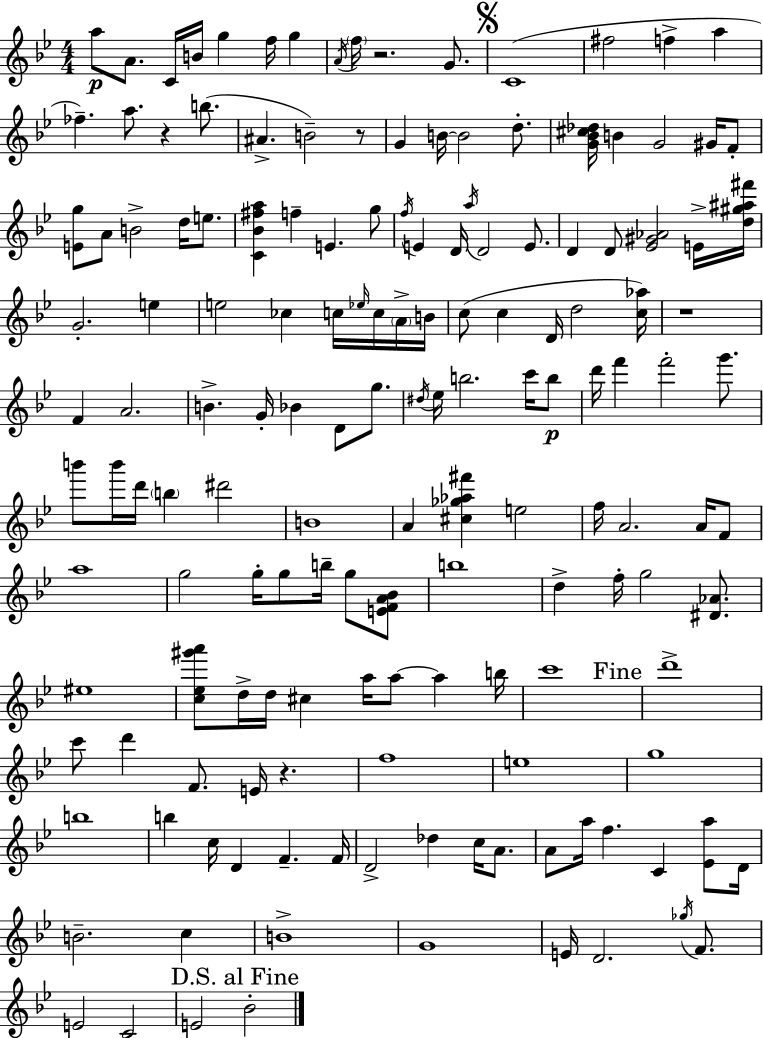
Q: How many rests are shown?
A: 5